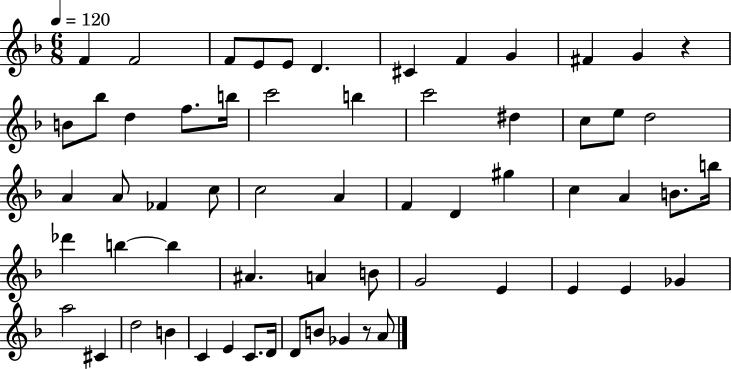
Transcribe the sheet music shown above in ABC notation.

X:1
T:
M:6/8
L:1/8
Q:1/4=120
K:F
F2 F4 | F E E D3 | ^C2 F2 G2 | ^F2 G2 z2 |
=B _b d2 f3/2 =b/2 | c'4 =b2 | c'4 ^d2 | c e d4 |
A2 A _F2 c | c4 A2 | F2 D2 ^g2 | c2 A2 =B3/2 =b/2 |
_d'2 =b2- =b2 | ^A3 =A2 =B | G4 E2 | E2 E2 _G2 |
a4 ^C2 | d4 =B2 | C2 E2 C3/2 D/2 | D =B _G2 z A |]